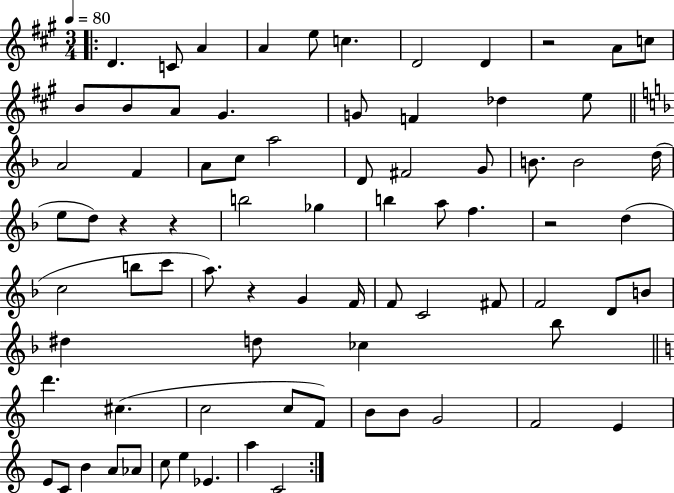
D4/q. C4/e A4/q A4/q E5/e C5/q. D4/h D4/q R/h A4/e C5/e B4/e B4/e A4/e G#4/q. G4/e F4/q Db5/q E5/e A4/h F4/q A4/e C5/e A5/h D4/e F#4/h G4/e B4/e. B4/h D5/s E5/e D5/e R/q R/q B5/h Gb5/q B5/q A5/e F5/q. R/h D5/q C5/h B5/e C6/e A5/e. R/q G4/q F4/s F4/e C4/h F#4/e F4/h D4/e B4/e D#5/q D5/e Cb5/q Bb5/e D6/q. C#5/q. C5/h C5/e F4/e B4/e B4/e G4/h F4/h E4/q E4/e C4/e B4/q A4/e Ab4/e C5/e E5/q Eb4/q. A5/q C4/h